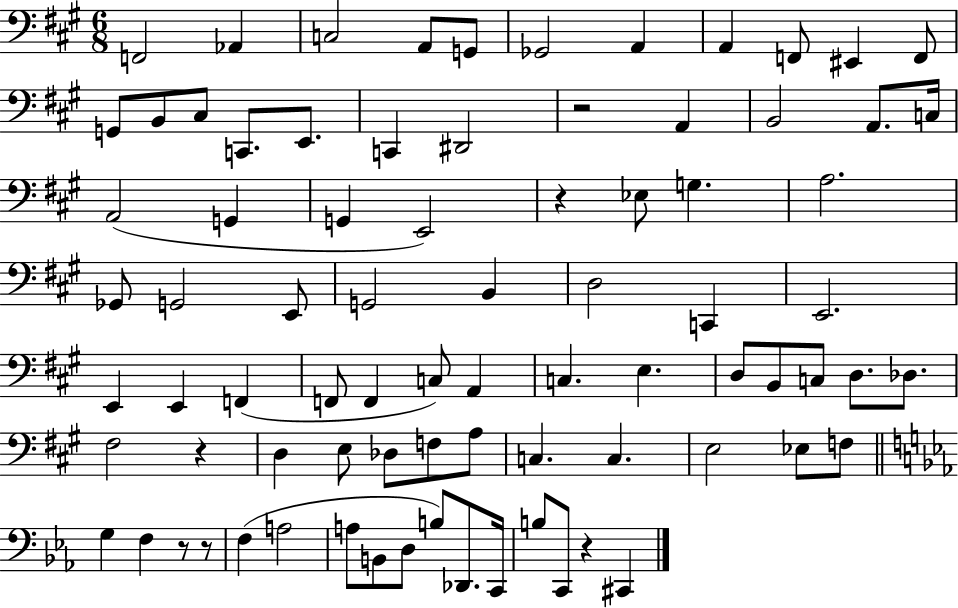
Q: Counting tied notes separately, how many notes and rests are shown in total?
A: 81